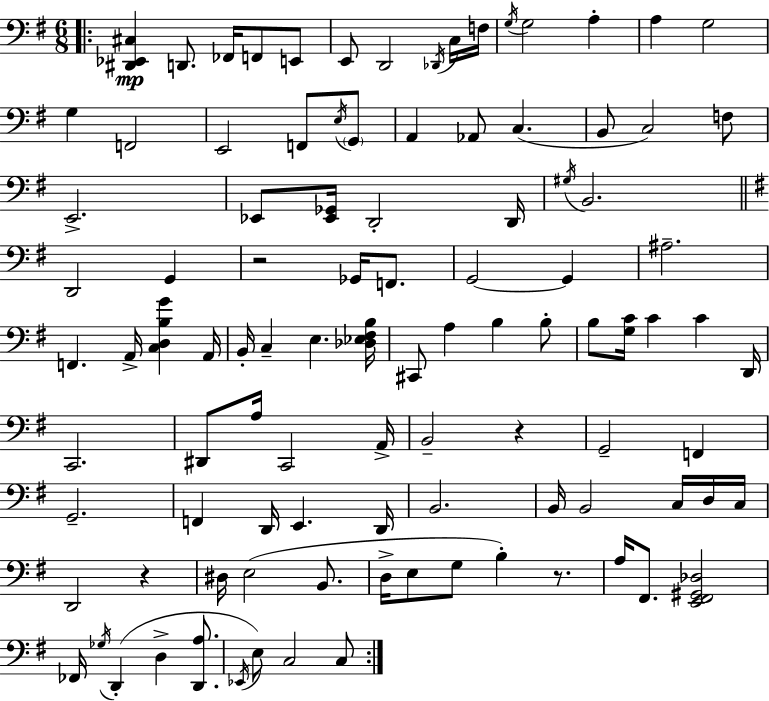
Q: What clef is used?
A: bass